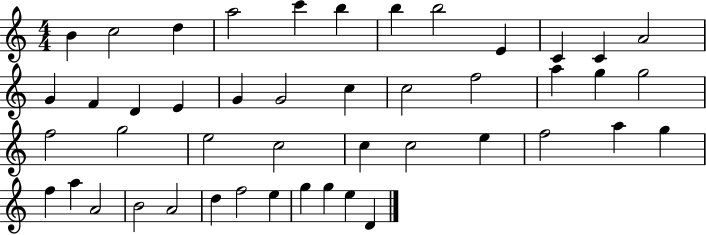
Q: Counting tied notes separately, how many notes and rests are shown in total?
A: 46